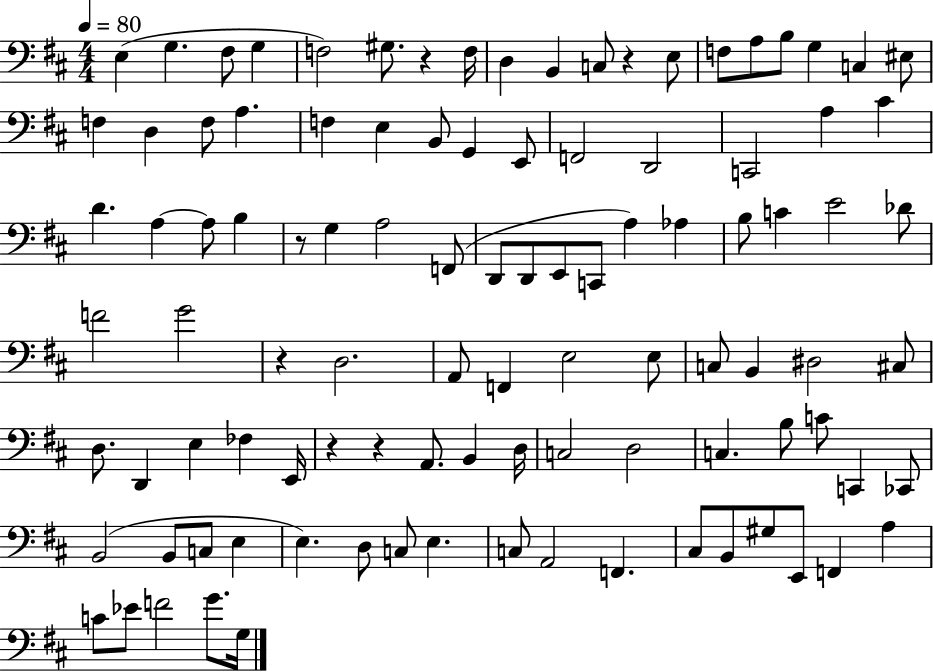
E3/q G3/q. F#3/e G3/q F3/h G#3/e. R/q F3/s D3/q B2/q C3/e R/q E3/e F3/e A3/e B3/e G3/q C3/q E#3/e F3/q D3/q F3/e A3/q. F3/q E3/q B2/e G2/q E2/e F2/h D2/h C2/h A3/q C#4/q D4/q. A3/q A3/e B3/q R/e G3/q A3/h F2/e D2/e D2/e E2/e C2/e A3/q Ab3/q B3/e C4/q E4/h Db4/e F4/h G4/h R/q D3/h. A2/e F2/q E3/h E3/e C3/e B2/q D#3/h C#3/e D3/e. D2/q E3/q Fb3/q E2/s R/q R/q A2/e. B2/q D3/s C3/h D3/h C3/q. B3/e C4/e C2/q Cb2/e B2/h B2/e C3/e E3/q E3/q. D3/e C3/e E3/q. C3/e A2/h F2/q. C#3/e B2/e G#3/e E2/e F2/q A3/q C4/e Eb4/e F4/h G4/e. G3/s